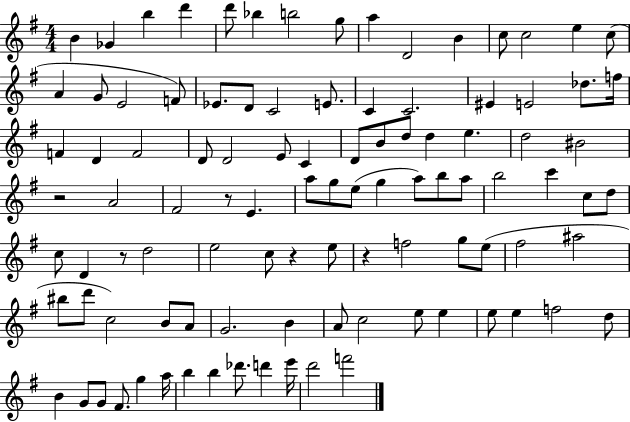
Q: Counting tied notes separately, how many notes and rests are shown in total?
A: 101